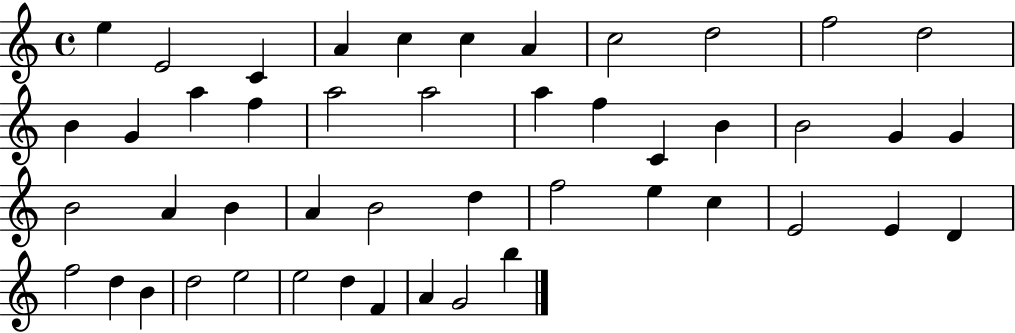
X:1
T:
M:C
L:1/8
K:C
e2 E4 C2 | A2 c2 c2 A2 | c4 d4 | f4 d4 |
B2 G2 a2 f2 | a4 a4 | a2 f2 C2 B2 | B4 G2 G2 |
B4 A2 B2 | A2 B4 d2 | f4 e2 c2 | E4 E2 D2 |
f4 d2 B2 | d4 e4 | e4 d2 F2 | A2 G4 b2 |]